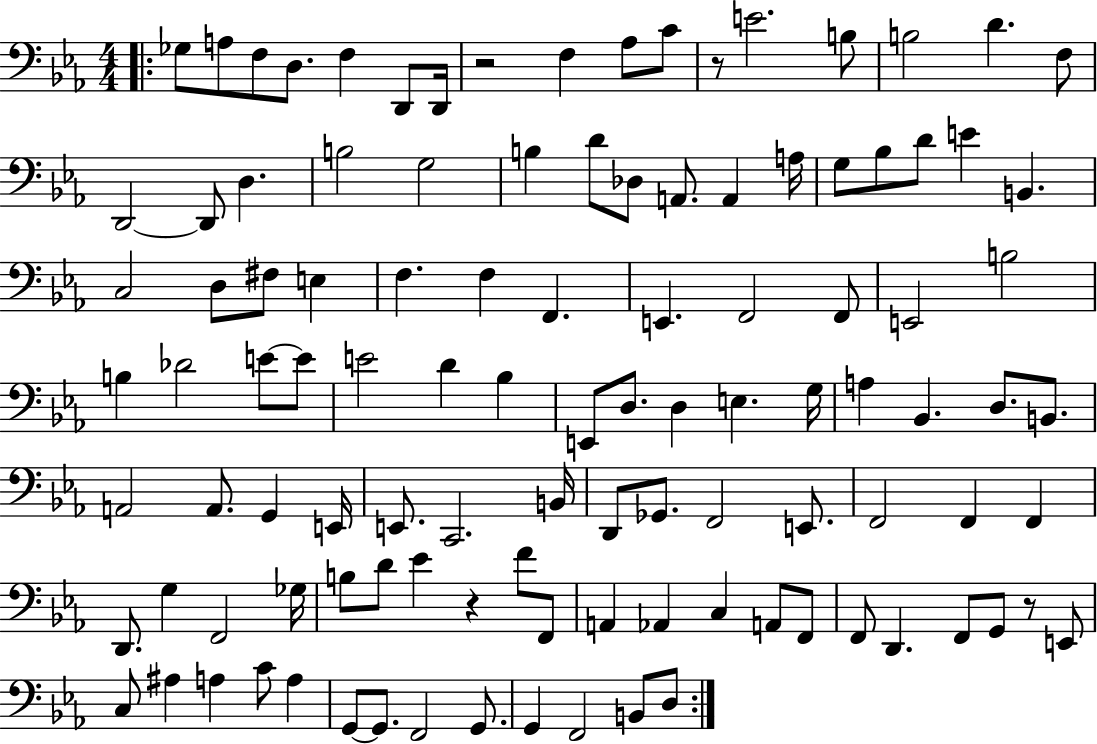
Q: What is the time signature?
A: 4/4